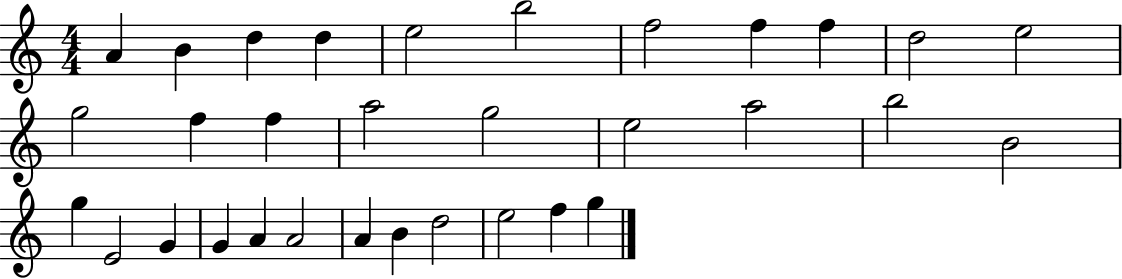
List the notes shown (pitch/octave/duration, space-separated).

A4/q B4/q D5/q D5/q E5/h B5/h F5/h F5/q F5/q D5/h E5/h G5/h F5/q F5/q A5/h G5/h E5/h A5/h B5/h B4/h G5/q E4/h G4/q G4/q A4/q A4/h A4/q B4/q D5/h E5/h F5/q G5/q